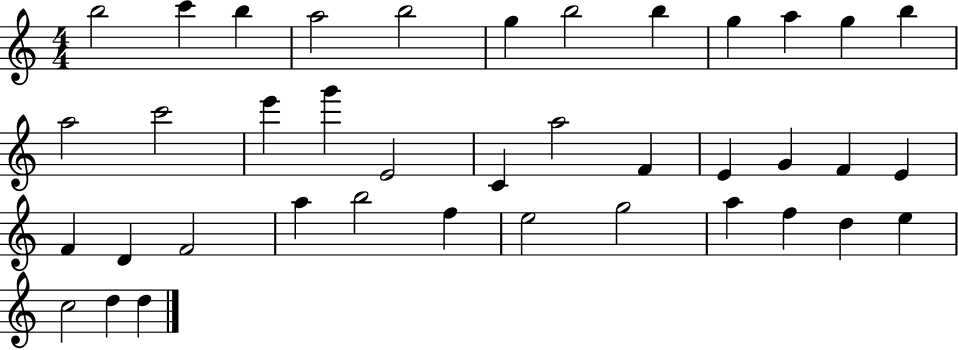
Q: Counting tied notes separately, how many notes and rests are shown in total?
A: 39